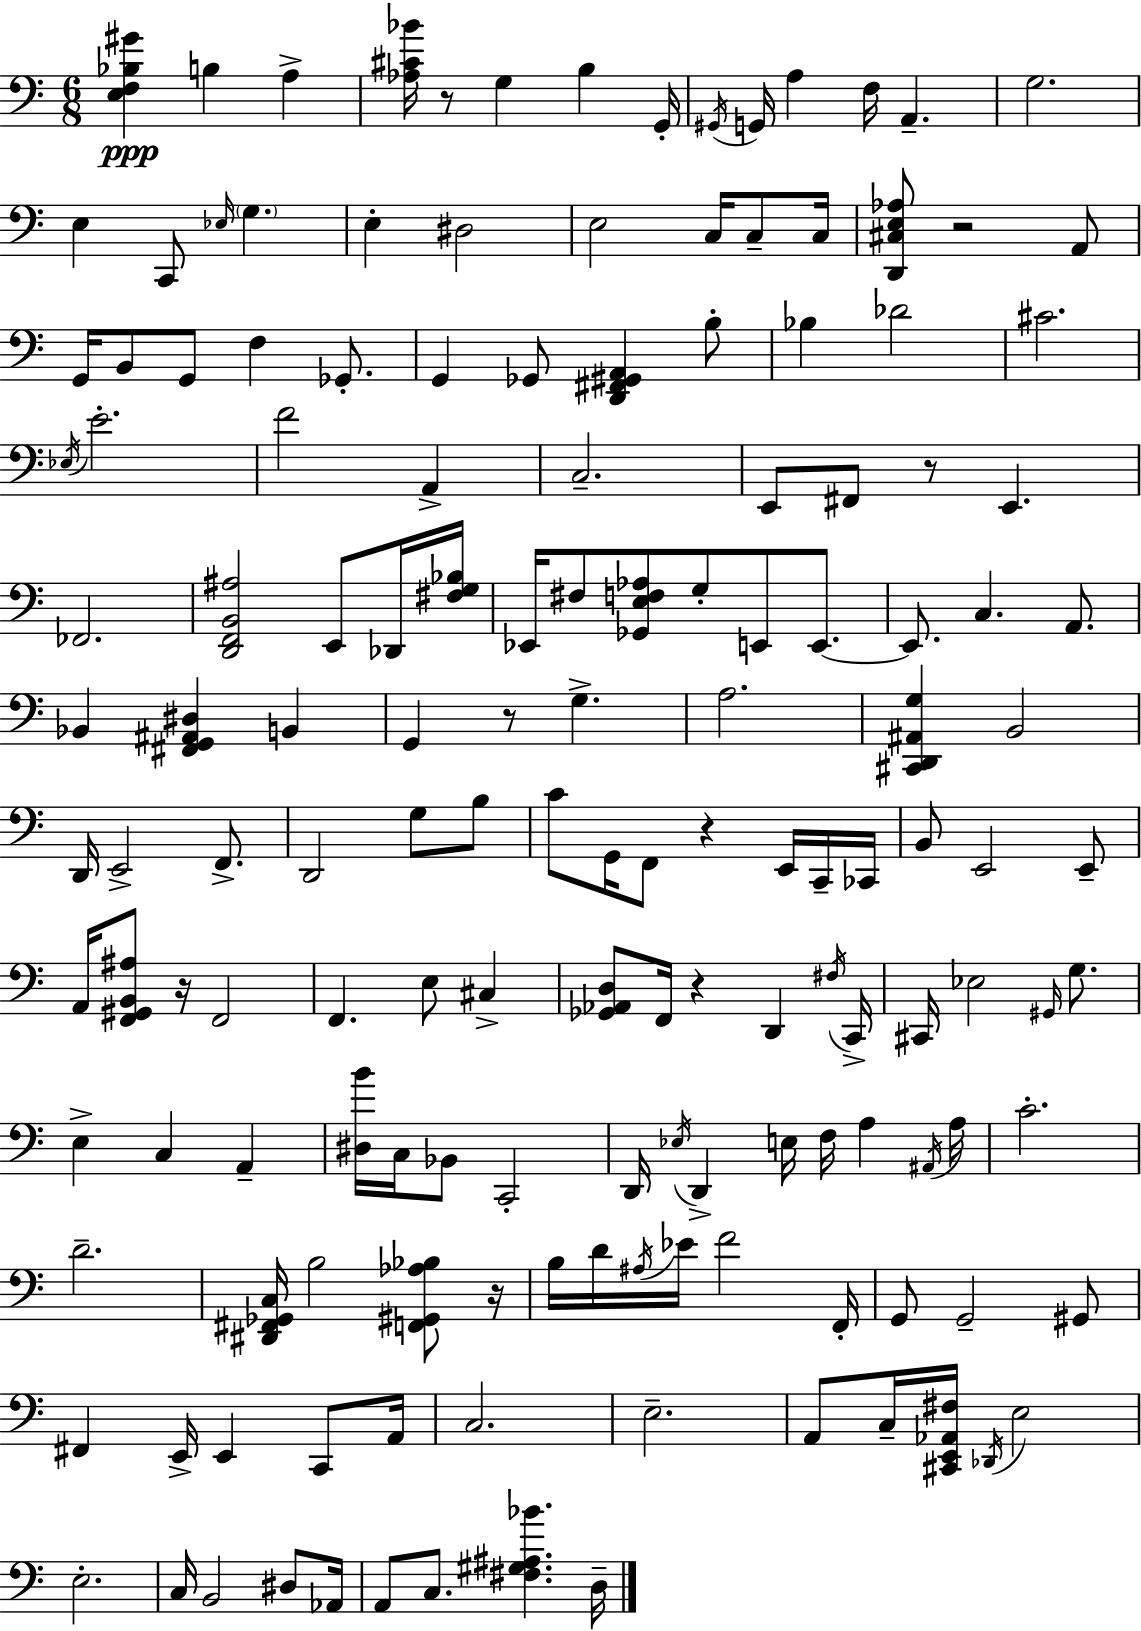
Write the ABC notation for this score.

X:1
T:
M:6/8
L:1/8
K:Am clef=bass
!ppp![E,F,_B,^G]2 =B,2 !accent!A,2 | [_A,^C_B]/2 z G,2 =B,2 .G,,/2 | {/^G,,/2} =G,,/2 A,2 F,/2 !tenuto!A,,3 | G,6 |
E,2 C,, {_E,/2} G,3 | .E,2 ^D,4 | E,4 C,/2 !tenuto!C, C,/2 | [D,,^C,E,_A,] z4 =A,, |
G,,/2 B,, G,, F,2 ._G,,3/2 | G,,2 _G,, [D,,^F,,^G,,A,,]2 .B, | _B,2 _D4 | ^C6 |
{/_E,/2} .=E6 | F4 !accent!A,,2 | !tenuto!C,6 | E,, ^F,, z E,,3 |
_F,,6 | [D,,F,,B,,^A,]4 E,, _D,,/2 [^F,G,_B,]/2 | _E,,/2 ^F, [_G,,=E,=F,_A,] .=G, =E,, =E,,3/2- | E,,3/2 C,3 A,,3/2 |
_B,,2 [^F,,G,,^A,,^D,]2 =B,,2 | G,,2 z !accent!G,3 | A,6 | [^C,,D,,^A,,G,]2 B,,4 |
D,,/2 !accent!E,,4 !accent!F,,3/2 | D,,4 G, B, | C G,,/2 F,, z2 E,,/2 !tenuto!C,,/2 _C,,/2 | B,, E,,4 !tenuto!E,, |
A,,/2 [F,,^G,,B,,^A,] z/2 F,,4 | F,,3 E, !accent!^C,2 | [_G,,_A,,D,] F,,/2 z2 D,,2 {/^F,/2} !accent!C,,/2 | ^C,,/2 _E,4 {^G,,/2} =G,3/2 |
!accent!E,2 C,2 !tenuto!A,,2 | [^D,B]/2 C,/2 _B,, .C,,4 | D,,/2 {/_E,/2} !accent!D,,2 =E,/2 F,/2 A,2 {/^A,,/2} =A,/2 | .C6 |
!tenuto!D6 | [^D,,^F,,_G,,C,]/2 B,4 [=F,,^G,,_A,_B,] z/2 | B,/2 D/2 {/^A,/2} _E/2 F4 .F,,/2 | G,, !tenuto!G,,4 ^G,, |
^F,,2 !accent!E,,/2 E,,2 C,, A,,/2 | C,6 | !tenuto!E,6 | A,, !tenuto!C,/2 [^C,,E,,_A,,^F,]/2 {/_D,,/2} E,4 |
.E,6 | C,/2 B,,4 ^D, _A,,/2 | A,, C,3/2 [^F,^G,^A,_B]3 !tenuto!D,/2 |]